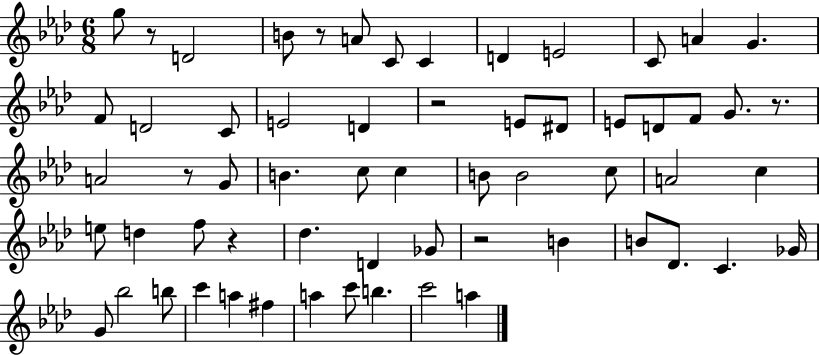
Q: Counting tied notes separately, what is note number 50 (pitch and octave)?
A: A5